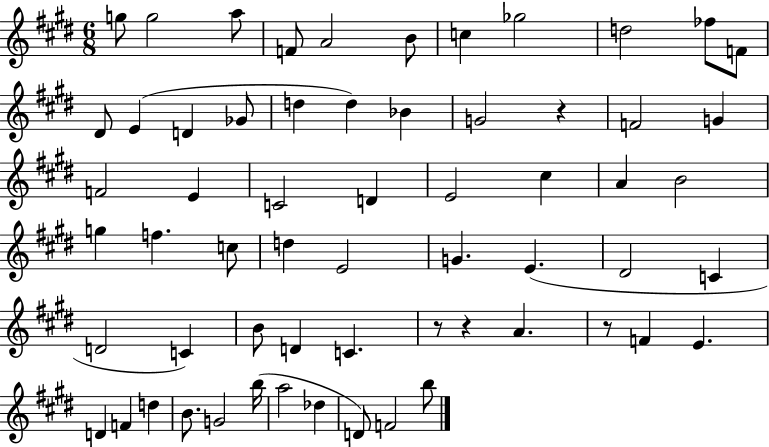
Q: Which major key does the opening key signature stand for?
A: E major